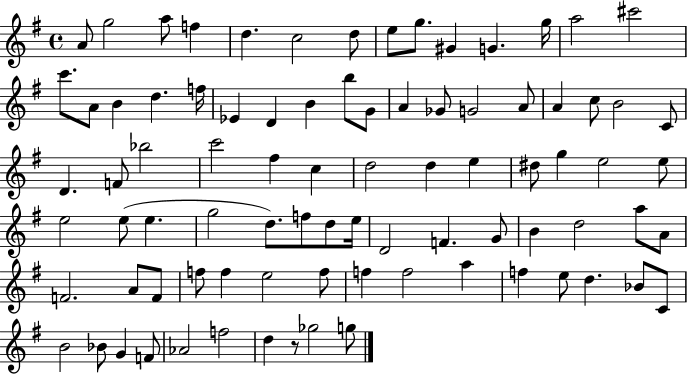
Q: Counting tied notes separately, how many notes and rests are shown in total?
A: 85